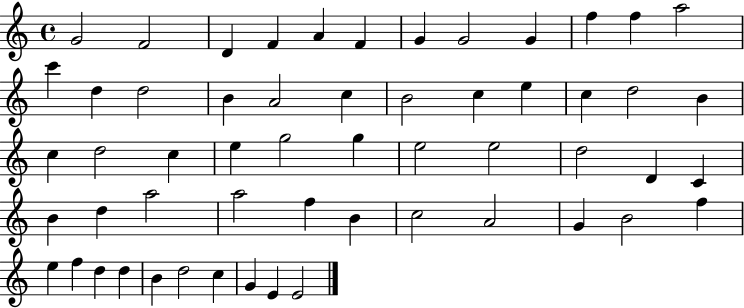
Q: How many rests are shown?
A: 0